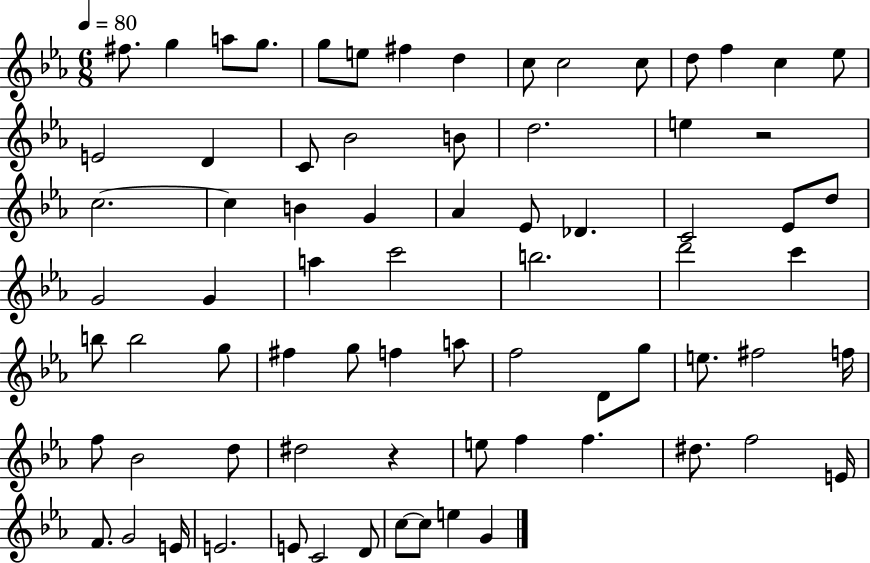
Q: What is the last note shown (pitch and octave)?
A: G4